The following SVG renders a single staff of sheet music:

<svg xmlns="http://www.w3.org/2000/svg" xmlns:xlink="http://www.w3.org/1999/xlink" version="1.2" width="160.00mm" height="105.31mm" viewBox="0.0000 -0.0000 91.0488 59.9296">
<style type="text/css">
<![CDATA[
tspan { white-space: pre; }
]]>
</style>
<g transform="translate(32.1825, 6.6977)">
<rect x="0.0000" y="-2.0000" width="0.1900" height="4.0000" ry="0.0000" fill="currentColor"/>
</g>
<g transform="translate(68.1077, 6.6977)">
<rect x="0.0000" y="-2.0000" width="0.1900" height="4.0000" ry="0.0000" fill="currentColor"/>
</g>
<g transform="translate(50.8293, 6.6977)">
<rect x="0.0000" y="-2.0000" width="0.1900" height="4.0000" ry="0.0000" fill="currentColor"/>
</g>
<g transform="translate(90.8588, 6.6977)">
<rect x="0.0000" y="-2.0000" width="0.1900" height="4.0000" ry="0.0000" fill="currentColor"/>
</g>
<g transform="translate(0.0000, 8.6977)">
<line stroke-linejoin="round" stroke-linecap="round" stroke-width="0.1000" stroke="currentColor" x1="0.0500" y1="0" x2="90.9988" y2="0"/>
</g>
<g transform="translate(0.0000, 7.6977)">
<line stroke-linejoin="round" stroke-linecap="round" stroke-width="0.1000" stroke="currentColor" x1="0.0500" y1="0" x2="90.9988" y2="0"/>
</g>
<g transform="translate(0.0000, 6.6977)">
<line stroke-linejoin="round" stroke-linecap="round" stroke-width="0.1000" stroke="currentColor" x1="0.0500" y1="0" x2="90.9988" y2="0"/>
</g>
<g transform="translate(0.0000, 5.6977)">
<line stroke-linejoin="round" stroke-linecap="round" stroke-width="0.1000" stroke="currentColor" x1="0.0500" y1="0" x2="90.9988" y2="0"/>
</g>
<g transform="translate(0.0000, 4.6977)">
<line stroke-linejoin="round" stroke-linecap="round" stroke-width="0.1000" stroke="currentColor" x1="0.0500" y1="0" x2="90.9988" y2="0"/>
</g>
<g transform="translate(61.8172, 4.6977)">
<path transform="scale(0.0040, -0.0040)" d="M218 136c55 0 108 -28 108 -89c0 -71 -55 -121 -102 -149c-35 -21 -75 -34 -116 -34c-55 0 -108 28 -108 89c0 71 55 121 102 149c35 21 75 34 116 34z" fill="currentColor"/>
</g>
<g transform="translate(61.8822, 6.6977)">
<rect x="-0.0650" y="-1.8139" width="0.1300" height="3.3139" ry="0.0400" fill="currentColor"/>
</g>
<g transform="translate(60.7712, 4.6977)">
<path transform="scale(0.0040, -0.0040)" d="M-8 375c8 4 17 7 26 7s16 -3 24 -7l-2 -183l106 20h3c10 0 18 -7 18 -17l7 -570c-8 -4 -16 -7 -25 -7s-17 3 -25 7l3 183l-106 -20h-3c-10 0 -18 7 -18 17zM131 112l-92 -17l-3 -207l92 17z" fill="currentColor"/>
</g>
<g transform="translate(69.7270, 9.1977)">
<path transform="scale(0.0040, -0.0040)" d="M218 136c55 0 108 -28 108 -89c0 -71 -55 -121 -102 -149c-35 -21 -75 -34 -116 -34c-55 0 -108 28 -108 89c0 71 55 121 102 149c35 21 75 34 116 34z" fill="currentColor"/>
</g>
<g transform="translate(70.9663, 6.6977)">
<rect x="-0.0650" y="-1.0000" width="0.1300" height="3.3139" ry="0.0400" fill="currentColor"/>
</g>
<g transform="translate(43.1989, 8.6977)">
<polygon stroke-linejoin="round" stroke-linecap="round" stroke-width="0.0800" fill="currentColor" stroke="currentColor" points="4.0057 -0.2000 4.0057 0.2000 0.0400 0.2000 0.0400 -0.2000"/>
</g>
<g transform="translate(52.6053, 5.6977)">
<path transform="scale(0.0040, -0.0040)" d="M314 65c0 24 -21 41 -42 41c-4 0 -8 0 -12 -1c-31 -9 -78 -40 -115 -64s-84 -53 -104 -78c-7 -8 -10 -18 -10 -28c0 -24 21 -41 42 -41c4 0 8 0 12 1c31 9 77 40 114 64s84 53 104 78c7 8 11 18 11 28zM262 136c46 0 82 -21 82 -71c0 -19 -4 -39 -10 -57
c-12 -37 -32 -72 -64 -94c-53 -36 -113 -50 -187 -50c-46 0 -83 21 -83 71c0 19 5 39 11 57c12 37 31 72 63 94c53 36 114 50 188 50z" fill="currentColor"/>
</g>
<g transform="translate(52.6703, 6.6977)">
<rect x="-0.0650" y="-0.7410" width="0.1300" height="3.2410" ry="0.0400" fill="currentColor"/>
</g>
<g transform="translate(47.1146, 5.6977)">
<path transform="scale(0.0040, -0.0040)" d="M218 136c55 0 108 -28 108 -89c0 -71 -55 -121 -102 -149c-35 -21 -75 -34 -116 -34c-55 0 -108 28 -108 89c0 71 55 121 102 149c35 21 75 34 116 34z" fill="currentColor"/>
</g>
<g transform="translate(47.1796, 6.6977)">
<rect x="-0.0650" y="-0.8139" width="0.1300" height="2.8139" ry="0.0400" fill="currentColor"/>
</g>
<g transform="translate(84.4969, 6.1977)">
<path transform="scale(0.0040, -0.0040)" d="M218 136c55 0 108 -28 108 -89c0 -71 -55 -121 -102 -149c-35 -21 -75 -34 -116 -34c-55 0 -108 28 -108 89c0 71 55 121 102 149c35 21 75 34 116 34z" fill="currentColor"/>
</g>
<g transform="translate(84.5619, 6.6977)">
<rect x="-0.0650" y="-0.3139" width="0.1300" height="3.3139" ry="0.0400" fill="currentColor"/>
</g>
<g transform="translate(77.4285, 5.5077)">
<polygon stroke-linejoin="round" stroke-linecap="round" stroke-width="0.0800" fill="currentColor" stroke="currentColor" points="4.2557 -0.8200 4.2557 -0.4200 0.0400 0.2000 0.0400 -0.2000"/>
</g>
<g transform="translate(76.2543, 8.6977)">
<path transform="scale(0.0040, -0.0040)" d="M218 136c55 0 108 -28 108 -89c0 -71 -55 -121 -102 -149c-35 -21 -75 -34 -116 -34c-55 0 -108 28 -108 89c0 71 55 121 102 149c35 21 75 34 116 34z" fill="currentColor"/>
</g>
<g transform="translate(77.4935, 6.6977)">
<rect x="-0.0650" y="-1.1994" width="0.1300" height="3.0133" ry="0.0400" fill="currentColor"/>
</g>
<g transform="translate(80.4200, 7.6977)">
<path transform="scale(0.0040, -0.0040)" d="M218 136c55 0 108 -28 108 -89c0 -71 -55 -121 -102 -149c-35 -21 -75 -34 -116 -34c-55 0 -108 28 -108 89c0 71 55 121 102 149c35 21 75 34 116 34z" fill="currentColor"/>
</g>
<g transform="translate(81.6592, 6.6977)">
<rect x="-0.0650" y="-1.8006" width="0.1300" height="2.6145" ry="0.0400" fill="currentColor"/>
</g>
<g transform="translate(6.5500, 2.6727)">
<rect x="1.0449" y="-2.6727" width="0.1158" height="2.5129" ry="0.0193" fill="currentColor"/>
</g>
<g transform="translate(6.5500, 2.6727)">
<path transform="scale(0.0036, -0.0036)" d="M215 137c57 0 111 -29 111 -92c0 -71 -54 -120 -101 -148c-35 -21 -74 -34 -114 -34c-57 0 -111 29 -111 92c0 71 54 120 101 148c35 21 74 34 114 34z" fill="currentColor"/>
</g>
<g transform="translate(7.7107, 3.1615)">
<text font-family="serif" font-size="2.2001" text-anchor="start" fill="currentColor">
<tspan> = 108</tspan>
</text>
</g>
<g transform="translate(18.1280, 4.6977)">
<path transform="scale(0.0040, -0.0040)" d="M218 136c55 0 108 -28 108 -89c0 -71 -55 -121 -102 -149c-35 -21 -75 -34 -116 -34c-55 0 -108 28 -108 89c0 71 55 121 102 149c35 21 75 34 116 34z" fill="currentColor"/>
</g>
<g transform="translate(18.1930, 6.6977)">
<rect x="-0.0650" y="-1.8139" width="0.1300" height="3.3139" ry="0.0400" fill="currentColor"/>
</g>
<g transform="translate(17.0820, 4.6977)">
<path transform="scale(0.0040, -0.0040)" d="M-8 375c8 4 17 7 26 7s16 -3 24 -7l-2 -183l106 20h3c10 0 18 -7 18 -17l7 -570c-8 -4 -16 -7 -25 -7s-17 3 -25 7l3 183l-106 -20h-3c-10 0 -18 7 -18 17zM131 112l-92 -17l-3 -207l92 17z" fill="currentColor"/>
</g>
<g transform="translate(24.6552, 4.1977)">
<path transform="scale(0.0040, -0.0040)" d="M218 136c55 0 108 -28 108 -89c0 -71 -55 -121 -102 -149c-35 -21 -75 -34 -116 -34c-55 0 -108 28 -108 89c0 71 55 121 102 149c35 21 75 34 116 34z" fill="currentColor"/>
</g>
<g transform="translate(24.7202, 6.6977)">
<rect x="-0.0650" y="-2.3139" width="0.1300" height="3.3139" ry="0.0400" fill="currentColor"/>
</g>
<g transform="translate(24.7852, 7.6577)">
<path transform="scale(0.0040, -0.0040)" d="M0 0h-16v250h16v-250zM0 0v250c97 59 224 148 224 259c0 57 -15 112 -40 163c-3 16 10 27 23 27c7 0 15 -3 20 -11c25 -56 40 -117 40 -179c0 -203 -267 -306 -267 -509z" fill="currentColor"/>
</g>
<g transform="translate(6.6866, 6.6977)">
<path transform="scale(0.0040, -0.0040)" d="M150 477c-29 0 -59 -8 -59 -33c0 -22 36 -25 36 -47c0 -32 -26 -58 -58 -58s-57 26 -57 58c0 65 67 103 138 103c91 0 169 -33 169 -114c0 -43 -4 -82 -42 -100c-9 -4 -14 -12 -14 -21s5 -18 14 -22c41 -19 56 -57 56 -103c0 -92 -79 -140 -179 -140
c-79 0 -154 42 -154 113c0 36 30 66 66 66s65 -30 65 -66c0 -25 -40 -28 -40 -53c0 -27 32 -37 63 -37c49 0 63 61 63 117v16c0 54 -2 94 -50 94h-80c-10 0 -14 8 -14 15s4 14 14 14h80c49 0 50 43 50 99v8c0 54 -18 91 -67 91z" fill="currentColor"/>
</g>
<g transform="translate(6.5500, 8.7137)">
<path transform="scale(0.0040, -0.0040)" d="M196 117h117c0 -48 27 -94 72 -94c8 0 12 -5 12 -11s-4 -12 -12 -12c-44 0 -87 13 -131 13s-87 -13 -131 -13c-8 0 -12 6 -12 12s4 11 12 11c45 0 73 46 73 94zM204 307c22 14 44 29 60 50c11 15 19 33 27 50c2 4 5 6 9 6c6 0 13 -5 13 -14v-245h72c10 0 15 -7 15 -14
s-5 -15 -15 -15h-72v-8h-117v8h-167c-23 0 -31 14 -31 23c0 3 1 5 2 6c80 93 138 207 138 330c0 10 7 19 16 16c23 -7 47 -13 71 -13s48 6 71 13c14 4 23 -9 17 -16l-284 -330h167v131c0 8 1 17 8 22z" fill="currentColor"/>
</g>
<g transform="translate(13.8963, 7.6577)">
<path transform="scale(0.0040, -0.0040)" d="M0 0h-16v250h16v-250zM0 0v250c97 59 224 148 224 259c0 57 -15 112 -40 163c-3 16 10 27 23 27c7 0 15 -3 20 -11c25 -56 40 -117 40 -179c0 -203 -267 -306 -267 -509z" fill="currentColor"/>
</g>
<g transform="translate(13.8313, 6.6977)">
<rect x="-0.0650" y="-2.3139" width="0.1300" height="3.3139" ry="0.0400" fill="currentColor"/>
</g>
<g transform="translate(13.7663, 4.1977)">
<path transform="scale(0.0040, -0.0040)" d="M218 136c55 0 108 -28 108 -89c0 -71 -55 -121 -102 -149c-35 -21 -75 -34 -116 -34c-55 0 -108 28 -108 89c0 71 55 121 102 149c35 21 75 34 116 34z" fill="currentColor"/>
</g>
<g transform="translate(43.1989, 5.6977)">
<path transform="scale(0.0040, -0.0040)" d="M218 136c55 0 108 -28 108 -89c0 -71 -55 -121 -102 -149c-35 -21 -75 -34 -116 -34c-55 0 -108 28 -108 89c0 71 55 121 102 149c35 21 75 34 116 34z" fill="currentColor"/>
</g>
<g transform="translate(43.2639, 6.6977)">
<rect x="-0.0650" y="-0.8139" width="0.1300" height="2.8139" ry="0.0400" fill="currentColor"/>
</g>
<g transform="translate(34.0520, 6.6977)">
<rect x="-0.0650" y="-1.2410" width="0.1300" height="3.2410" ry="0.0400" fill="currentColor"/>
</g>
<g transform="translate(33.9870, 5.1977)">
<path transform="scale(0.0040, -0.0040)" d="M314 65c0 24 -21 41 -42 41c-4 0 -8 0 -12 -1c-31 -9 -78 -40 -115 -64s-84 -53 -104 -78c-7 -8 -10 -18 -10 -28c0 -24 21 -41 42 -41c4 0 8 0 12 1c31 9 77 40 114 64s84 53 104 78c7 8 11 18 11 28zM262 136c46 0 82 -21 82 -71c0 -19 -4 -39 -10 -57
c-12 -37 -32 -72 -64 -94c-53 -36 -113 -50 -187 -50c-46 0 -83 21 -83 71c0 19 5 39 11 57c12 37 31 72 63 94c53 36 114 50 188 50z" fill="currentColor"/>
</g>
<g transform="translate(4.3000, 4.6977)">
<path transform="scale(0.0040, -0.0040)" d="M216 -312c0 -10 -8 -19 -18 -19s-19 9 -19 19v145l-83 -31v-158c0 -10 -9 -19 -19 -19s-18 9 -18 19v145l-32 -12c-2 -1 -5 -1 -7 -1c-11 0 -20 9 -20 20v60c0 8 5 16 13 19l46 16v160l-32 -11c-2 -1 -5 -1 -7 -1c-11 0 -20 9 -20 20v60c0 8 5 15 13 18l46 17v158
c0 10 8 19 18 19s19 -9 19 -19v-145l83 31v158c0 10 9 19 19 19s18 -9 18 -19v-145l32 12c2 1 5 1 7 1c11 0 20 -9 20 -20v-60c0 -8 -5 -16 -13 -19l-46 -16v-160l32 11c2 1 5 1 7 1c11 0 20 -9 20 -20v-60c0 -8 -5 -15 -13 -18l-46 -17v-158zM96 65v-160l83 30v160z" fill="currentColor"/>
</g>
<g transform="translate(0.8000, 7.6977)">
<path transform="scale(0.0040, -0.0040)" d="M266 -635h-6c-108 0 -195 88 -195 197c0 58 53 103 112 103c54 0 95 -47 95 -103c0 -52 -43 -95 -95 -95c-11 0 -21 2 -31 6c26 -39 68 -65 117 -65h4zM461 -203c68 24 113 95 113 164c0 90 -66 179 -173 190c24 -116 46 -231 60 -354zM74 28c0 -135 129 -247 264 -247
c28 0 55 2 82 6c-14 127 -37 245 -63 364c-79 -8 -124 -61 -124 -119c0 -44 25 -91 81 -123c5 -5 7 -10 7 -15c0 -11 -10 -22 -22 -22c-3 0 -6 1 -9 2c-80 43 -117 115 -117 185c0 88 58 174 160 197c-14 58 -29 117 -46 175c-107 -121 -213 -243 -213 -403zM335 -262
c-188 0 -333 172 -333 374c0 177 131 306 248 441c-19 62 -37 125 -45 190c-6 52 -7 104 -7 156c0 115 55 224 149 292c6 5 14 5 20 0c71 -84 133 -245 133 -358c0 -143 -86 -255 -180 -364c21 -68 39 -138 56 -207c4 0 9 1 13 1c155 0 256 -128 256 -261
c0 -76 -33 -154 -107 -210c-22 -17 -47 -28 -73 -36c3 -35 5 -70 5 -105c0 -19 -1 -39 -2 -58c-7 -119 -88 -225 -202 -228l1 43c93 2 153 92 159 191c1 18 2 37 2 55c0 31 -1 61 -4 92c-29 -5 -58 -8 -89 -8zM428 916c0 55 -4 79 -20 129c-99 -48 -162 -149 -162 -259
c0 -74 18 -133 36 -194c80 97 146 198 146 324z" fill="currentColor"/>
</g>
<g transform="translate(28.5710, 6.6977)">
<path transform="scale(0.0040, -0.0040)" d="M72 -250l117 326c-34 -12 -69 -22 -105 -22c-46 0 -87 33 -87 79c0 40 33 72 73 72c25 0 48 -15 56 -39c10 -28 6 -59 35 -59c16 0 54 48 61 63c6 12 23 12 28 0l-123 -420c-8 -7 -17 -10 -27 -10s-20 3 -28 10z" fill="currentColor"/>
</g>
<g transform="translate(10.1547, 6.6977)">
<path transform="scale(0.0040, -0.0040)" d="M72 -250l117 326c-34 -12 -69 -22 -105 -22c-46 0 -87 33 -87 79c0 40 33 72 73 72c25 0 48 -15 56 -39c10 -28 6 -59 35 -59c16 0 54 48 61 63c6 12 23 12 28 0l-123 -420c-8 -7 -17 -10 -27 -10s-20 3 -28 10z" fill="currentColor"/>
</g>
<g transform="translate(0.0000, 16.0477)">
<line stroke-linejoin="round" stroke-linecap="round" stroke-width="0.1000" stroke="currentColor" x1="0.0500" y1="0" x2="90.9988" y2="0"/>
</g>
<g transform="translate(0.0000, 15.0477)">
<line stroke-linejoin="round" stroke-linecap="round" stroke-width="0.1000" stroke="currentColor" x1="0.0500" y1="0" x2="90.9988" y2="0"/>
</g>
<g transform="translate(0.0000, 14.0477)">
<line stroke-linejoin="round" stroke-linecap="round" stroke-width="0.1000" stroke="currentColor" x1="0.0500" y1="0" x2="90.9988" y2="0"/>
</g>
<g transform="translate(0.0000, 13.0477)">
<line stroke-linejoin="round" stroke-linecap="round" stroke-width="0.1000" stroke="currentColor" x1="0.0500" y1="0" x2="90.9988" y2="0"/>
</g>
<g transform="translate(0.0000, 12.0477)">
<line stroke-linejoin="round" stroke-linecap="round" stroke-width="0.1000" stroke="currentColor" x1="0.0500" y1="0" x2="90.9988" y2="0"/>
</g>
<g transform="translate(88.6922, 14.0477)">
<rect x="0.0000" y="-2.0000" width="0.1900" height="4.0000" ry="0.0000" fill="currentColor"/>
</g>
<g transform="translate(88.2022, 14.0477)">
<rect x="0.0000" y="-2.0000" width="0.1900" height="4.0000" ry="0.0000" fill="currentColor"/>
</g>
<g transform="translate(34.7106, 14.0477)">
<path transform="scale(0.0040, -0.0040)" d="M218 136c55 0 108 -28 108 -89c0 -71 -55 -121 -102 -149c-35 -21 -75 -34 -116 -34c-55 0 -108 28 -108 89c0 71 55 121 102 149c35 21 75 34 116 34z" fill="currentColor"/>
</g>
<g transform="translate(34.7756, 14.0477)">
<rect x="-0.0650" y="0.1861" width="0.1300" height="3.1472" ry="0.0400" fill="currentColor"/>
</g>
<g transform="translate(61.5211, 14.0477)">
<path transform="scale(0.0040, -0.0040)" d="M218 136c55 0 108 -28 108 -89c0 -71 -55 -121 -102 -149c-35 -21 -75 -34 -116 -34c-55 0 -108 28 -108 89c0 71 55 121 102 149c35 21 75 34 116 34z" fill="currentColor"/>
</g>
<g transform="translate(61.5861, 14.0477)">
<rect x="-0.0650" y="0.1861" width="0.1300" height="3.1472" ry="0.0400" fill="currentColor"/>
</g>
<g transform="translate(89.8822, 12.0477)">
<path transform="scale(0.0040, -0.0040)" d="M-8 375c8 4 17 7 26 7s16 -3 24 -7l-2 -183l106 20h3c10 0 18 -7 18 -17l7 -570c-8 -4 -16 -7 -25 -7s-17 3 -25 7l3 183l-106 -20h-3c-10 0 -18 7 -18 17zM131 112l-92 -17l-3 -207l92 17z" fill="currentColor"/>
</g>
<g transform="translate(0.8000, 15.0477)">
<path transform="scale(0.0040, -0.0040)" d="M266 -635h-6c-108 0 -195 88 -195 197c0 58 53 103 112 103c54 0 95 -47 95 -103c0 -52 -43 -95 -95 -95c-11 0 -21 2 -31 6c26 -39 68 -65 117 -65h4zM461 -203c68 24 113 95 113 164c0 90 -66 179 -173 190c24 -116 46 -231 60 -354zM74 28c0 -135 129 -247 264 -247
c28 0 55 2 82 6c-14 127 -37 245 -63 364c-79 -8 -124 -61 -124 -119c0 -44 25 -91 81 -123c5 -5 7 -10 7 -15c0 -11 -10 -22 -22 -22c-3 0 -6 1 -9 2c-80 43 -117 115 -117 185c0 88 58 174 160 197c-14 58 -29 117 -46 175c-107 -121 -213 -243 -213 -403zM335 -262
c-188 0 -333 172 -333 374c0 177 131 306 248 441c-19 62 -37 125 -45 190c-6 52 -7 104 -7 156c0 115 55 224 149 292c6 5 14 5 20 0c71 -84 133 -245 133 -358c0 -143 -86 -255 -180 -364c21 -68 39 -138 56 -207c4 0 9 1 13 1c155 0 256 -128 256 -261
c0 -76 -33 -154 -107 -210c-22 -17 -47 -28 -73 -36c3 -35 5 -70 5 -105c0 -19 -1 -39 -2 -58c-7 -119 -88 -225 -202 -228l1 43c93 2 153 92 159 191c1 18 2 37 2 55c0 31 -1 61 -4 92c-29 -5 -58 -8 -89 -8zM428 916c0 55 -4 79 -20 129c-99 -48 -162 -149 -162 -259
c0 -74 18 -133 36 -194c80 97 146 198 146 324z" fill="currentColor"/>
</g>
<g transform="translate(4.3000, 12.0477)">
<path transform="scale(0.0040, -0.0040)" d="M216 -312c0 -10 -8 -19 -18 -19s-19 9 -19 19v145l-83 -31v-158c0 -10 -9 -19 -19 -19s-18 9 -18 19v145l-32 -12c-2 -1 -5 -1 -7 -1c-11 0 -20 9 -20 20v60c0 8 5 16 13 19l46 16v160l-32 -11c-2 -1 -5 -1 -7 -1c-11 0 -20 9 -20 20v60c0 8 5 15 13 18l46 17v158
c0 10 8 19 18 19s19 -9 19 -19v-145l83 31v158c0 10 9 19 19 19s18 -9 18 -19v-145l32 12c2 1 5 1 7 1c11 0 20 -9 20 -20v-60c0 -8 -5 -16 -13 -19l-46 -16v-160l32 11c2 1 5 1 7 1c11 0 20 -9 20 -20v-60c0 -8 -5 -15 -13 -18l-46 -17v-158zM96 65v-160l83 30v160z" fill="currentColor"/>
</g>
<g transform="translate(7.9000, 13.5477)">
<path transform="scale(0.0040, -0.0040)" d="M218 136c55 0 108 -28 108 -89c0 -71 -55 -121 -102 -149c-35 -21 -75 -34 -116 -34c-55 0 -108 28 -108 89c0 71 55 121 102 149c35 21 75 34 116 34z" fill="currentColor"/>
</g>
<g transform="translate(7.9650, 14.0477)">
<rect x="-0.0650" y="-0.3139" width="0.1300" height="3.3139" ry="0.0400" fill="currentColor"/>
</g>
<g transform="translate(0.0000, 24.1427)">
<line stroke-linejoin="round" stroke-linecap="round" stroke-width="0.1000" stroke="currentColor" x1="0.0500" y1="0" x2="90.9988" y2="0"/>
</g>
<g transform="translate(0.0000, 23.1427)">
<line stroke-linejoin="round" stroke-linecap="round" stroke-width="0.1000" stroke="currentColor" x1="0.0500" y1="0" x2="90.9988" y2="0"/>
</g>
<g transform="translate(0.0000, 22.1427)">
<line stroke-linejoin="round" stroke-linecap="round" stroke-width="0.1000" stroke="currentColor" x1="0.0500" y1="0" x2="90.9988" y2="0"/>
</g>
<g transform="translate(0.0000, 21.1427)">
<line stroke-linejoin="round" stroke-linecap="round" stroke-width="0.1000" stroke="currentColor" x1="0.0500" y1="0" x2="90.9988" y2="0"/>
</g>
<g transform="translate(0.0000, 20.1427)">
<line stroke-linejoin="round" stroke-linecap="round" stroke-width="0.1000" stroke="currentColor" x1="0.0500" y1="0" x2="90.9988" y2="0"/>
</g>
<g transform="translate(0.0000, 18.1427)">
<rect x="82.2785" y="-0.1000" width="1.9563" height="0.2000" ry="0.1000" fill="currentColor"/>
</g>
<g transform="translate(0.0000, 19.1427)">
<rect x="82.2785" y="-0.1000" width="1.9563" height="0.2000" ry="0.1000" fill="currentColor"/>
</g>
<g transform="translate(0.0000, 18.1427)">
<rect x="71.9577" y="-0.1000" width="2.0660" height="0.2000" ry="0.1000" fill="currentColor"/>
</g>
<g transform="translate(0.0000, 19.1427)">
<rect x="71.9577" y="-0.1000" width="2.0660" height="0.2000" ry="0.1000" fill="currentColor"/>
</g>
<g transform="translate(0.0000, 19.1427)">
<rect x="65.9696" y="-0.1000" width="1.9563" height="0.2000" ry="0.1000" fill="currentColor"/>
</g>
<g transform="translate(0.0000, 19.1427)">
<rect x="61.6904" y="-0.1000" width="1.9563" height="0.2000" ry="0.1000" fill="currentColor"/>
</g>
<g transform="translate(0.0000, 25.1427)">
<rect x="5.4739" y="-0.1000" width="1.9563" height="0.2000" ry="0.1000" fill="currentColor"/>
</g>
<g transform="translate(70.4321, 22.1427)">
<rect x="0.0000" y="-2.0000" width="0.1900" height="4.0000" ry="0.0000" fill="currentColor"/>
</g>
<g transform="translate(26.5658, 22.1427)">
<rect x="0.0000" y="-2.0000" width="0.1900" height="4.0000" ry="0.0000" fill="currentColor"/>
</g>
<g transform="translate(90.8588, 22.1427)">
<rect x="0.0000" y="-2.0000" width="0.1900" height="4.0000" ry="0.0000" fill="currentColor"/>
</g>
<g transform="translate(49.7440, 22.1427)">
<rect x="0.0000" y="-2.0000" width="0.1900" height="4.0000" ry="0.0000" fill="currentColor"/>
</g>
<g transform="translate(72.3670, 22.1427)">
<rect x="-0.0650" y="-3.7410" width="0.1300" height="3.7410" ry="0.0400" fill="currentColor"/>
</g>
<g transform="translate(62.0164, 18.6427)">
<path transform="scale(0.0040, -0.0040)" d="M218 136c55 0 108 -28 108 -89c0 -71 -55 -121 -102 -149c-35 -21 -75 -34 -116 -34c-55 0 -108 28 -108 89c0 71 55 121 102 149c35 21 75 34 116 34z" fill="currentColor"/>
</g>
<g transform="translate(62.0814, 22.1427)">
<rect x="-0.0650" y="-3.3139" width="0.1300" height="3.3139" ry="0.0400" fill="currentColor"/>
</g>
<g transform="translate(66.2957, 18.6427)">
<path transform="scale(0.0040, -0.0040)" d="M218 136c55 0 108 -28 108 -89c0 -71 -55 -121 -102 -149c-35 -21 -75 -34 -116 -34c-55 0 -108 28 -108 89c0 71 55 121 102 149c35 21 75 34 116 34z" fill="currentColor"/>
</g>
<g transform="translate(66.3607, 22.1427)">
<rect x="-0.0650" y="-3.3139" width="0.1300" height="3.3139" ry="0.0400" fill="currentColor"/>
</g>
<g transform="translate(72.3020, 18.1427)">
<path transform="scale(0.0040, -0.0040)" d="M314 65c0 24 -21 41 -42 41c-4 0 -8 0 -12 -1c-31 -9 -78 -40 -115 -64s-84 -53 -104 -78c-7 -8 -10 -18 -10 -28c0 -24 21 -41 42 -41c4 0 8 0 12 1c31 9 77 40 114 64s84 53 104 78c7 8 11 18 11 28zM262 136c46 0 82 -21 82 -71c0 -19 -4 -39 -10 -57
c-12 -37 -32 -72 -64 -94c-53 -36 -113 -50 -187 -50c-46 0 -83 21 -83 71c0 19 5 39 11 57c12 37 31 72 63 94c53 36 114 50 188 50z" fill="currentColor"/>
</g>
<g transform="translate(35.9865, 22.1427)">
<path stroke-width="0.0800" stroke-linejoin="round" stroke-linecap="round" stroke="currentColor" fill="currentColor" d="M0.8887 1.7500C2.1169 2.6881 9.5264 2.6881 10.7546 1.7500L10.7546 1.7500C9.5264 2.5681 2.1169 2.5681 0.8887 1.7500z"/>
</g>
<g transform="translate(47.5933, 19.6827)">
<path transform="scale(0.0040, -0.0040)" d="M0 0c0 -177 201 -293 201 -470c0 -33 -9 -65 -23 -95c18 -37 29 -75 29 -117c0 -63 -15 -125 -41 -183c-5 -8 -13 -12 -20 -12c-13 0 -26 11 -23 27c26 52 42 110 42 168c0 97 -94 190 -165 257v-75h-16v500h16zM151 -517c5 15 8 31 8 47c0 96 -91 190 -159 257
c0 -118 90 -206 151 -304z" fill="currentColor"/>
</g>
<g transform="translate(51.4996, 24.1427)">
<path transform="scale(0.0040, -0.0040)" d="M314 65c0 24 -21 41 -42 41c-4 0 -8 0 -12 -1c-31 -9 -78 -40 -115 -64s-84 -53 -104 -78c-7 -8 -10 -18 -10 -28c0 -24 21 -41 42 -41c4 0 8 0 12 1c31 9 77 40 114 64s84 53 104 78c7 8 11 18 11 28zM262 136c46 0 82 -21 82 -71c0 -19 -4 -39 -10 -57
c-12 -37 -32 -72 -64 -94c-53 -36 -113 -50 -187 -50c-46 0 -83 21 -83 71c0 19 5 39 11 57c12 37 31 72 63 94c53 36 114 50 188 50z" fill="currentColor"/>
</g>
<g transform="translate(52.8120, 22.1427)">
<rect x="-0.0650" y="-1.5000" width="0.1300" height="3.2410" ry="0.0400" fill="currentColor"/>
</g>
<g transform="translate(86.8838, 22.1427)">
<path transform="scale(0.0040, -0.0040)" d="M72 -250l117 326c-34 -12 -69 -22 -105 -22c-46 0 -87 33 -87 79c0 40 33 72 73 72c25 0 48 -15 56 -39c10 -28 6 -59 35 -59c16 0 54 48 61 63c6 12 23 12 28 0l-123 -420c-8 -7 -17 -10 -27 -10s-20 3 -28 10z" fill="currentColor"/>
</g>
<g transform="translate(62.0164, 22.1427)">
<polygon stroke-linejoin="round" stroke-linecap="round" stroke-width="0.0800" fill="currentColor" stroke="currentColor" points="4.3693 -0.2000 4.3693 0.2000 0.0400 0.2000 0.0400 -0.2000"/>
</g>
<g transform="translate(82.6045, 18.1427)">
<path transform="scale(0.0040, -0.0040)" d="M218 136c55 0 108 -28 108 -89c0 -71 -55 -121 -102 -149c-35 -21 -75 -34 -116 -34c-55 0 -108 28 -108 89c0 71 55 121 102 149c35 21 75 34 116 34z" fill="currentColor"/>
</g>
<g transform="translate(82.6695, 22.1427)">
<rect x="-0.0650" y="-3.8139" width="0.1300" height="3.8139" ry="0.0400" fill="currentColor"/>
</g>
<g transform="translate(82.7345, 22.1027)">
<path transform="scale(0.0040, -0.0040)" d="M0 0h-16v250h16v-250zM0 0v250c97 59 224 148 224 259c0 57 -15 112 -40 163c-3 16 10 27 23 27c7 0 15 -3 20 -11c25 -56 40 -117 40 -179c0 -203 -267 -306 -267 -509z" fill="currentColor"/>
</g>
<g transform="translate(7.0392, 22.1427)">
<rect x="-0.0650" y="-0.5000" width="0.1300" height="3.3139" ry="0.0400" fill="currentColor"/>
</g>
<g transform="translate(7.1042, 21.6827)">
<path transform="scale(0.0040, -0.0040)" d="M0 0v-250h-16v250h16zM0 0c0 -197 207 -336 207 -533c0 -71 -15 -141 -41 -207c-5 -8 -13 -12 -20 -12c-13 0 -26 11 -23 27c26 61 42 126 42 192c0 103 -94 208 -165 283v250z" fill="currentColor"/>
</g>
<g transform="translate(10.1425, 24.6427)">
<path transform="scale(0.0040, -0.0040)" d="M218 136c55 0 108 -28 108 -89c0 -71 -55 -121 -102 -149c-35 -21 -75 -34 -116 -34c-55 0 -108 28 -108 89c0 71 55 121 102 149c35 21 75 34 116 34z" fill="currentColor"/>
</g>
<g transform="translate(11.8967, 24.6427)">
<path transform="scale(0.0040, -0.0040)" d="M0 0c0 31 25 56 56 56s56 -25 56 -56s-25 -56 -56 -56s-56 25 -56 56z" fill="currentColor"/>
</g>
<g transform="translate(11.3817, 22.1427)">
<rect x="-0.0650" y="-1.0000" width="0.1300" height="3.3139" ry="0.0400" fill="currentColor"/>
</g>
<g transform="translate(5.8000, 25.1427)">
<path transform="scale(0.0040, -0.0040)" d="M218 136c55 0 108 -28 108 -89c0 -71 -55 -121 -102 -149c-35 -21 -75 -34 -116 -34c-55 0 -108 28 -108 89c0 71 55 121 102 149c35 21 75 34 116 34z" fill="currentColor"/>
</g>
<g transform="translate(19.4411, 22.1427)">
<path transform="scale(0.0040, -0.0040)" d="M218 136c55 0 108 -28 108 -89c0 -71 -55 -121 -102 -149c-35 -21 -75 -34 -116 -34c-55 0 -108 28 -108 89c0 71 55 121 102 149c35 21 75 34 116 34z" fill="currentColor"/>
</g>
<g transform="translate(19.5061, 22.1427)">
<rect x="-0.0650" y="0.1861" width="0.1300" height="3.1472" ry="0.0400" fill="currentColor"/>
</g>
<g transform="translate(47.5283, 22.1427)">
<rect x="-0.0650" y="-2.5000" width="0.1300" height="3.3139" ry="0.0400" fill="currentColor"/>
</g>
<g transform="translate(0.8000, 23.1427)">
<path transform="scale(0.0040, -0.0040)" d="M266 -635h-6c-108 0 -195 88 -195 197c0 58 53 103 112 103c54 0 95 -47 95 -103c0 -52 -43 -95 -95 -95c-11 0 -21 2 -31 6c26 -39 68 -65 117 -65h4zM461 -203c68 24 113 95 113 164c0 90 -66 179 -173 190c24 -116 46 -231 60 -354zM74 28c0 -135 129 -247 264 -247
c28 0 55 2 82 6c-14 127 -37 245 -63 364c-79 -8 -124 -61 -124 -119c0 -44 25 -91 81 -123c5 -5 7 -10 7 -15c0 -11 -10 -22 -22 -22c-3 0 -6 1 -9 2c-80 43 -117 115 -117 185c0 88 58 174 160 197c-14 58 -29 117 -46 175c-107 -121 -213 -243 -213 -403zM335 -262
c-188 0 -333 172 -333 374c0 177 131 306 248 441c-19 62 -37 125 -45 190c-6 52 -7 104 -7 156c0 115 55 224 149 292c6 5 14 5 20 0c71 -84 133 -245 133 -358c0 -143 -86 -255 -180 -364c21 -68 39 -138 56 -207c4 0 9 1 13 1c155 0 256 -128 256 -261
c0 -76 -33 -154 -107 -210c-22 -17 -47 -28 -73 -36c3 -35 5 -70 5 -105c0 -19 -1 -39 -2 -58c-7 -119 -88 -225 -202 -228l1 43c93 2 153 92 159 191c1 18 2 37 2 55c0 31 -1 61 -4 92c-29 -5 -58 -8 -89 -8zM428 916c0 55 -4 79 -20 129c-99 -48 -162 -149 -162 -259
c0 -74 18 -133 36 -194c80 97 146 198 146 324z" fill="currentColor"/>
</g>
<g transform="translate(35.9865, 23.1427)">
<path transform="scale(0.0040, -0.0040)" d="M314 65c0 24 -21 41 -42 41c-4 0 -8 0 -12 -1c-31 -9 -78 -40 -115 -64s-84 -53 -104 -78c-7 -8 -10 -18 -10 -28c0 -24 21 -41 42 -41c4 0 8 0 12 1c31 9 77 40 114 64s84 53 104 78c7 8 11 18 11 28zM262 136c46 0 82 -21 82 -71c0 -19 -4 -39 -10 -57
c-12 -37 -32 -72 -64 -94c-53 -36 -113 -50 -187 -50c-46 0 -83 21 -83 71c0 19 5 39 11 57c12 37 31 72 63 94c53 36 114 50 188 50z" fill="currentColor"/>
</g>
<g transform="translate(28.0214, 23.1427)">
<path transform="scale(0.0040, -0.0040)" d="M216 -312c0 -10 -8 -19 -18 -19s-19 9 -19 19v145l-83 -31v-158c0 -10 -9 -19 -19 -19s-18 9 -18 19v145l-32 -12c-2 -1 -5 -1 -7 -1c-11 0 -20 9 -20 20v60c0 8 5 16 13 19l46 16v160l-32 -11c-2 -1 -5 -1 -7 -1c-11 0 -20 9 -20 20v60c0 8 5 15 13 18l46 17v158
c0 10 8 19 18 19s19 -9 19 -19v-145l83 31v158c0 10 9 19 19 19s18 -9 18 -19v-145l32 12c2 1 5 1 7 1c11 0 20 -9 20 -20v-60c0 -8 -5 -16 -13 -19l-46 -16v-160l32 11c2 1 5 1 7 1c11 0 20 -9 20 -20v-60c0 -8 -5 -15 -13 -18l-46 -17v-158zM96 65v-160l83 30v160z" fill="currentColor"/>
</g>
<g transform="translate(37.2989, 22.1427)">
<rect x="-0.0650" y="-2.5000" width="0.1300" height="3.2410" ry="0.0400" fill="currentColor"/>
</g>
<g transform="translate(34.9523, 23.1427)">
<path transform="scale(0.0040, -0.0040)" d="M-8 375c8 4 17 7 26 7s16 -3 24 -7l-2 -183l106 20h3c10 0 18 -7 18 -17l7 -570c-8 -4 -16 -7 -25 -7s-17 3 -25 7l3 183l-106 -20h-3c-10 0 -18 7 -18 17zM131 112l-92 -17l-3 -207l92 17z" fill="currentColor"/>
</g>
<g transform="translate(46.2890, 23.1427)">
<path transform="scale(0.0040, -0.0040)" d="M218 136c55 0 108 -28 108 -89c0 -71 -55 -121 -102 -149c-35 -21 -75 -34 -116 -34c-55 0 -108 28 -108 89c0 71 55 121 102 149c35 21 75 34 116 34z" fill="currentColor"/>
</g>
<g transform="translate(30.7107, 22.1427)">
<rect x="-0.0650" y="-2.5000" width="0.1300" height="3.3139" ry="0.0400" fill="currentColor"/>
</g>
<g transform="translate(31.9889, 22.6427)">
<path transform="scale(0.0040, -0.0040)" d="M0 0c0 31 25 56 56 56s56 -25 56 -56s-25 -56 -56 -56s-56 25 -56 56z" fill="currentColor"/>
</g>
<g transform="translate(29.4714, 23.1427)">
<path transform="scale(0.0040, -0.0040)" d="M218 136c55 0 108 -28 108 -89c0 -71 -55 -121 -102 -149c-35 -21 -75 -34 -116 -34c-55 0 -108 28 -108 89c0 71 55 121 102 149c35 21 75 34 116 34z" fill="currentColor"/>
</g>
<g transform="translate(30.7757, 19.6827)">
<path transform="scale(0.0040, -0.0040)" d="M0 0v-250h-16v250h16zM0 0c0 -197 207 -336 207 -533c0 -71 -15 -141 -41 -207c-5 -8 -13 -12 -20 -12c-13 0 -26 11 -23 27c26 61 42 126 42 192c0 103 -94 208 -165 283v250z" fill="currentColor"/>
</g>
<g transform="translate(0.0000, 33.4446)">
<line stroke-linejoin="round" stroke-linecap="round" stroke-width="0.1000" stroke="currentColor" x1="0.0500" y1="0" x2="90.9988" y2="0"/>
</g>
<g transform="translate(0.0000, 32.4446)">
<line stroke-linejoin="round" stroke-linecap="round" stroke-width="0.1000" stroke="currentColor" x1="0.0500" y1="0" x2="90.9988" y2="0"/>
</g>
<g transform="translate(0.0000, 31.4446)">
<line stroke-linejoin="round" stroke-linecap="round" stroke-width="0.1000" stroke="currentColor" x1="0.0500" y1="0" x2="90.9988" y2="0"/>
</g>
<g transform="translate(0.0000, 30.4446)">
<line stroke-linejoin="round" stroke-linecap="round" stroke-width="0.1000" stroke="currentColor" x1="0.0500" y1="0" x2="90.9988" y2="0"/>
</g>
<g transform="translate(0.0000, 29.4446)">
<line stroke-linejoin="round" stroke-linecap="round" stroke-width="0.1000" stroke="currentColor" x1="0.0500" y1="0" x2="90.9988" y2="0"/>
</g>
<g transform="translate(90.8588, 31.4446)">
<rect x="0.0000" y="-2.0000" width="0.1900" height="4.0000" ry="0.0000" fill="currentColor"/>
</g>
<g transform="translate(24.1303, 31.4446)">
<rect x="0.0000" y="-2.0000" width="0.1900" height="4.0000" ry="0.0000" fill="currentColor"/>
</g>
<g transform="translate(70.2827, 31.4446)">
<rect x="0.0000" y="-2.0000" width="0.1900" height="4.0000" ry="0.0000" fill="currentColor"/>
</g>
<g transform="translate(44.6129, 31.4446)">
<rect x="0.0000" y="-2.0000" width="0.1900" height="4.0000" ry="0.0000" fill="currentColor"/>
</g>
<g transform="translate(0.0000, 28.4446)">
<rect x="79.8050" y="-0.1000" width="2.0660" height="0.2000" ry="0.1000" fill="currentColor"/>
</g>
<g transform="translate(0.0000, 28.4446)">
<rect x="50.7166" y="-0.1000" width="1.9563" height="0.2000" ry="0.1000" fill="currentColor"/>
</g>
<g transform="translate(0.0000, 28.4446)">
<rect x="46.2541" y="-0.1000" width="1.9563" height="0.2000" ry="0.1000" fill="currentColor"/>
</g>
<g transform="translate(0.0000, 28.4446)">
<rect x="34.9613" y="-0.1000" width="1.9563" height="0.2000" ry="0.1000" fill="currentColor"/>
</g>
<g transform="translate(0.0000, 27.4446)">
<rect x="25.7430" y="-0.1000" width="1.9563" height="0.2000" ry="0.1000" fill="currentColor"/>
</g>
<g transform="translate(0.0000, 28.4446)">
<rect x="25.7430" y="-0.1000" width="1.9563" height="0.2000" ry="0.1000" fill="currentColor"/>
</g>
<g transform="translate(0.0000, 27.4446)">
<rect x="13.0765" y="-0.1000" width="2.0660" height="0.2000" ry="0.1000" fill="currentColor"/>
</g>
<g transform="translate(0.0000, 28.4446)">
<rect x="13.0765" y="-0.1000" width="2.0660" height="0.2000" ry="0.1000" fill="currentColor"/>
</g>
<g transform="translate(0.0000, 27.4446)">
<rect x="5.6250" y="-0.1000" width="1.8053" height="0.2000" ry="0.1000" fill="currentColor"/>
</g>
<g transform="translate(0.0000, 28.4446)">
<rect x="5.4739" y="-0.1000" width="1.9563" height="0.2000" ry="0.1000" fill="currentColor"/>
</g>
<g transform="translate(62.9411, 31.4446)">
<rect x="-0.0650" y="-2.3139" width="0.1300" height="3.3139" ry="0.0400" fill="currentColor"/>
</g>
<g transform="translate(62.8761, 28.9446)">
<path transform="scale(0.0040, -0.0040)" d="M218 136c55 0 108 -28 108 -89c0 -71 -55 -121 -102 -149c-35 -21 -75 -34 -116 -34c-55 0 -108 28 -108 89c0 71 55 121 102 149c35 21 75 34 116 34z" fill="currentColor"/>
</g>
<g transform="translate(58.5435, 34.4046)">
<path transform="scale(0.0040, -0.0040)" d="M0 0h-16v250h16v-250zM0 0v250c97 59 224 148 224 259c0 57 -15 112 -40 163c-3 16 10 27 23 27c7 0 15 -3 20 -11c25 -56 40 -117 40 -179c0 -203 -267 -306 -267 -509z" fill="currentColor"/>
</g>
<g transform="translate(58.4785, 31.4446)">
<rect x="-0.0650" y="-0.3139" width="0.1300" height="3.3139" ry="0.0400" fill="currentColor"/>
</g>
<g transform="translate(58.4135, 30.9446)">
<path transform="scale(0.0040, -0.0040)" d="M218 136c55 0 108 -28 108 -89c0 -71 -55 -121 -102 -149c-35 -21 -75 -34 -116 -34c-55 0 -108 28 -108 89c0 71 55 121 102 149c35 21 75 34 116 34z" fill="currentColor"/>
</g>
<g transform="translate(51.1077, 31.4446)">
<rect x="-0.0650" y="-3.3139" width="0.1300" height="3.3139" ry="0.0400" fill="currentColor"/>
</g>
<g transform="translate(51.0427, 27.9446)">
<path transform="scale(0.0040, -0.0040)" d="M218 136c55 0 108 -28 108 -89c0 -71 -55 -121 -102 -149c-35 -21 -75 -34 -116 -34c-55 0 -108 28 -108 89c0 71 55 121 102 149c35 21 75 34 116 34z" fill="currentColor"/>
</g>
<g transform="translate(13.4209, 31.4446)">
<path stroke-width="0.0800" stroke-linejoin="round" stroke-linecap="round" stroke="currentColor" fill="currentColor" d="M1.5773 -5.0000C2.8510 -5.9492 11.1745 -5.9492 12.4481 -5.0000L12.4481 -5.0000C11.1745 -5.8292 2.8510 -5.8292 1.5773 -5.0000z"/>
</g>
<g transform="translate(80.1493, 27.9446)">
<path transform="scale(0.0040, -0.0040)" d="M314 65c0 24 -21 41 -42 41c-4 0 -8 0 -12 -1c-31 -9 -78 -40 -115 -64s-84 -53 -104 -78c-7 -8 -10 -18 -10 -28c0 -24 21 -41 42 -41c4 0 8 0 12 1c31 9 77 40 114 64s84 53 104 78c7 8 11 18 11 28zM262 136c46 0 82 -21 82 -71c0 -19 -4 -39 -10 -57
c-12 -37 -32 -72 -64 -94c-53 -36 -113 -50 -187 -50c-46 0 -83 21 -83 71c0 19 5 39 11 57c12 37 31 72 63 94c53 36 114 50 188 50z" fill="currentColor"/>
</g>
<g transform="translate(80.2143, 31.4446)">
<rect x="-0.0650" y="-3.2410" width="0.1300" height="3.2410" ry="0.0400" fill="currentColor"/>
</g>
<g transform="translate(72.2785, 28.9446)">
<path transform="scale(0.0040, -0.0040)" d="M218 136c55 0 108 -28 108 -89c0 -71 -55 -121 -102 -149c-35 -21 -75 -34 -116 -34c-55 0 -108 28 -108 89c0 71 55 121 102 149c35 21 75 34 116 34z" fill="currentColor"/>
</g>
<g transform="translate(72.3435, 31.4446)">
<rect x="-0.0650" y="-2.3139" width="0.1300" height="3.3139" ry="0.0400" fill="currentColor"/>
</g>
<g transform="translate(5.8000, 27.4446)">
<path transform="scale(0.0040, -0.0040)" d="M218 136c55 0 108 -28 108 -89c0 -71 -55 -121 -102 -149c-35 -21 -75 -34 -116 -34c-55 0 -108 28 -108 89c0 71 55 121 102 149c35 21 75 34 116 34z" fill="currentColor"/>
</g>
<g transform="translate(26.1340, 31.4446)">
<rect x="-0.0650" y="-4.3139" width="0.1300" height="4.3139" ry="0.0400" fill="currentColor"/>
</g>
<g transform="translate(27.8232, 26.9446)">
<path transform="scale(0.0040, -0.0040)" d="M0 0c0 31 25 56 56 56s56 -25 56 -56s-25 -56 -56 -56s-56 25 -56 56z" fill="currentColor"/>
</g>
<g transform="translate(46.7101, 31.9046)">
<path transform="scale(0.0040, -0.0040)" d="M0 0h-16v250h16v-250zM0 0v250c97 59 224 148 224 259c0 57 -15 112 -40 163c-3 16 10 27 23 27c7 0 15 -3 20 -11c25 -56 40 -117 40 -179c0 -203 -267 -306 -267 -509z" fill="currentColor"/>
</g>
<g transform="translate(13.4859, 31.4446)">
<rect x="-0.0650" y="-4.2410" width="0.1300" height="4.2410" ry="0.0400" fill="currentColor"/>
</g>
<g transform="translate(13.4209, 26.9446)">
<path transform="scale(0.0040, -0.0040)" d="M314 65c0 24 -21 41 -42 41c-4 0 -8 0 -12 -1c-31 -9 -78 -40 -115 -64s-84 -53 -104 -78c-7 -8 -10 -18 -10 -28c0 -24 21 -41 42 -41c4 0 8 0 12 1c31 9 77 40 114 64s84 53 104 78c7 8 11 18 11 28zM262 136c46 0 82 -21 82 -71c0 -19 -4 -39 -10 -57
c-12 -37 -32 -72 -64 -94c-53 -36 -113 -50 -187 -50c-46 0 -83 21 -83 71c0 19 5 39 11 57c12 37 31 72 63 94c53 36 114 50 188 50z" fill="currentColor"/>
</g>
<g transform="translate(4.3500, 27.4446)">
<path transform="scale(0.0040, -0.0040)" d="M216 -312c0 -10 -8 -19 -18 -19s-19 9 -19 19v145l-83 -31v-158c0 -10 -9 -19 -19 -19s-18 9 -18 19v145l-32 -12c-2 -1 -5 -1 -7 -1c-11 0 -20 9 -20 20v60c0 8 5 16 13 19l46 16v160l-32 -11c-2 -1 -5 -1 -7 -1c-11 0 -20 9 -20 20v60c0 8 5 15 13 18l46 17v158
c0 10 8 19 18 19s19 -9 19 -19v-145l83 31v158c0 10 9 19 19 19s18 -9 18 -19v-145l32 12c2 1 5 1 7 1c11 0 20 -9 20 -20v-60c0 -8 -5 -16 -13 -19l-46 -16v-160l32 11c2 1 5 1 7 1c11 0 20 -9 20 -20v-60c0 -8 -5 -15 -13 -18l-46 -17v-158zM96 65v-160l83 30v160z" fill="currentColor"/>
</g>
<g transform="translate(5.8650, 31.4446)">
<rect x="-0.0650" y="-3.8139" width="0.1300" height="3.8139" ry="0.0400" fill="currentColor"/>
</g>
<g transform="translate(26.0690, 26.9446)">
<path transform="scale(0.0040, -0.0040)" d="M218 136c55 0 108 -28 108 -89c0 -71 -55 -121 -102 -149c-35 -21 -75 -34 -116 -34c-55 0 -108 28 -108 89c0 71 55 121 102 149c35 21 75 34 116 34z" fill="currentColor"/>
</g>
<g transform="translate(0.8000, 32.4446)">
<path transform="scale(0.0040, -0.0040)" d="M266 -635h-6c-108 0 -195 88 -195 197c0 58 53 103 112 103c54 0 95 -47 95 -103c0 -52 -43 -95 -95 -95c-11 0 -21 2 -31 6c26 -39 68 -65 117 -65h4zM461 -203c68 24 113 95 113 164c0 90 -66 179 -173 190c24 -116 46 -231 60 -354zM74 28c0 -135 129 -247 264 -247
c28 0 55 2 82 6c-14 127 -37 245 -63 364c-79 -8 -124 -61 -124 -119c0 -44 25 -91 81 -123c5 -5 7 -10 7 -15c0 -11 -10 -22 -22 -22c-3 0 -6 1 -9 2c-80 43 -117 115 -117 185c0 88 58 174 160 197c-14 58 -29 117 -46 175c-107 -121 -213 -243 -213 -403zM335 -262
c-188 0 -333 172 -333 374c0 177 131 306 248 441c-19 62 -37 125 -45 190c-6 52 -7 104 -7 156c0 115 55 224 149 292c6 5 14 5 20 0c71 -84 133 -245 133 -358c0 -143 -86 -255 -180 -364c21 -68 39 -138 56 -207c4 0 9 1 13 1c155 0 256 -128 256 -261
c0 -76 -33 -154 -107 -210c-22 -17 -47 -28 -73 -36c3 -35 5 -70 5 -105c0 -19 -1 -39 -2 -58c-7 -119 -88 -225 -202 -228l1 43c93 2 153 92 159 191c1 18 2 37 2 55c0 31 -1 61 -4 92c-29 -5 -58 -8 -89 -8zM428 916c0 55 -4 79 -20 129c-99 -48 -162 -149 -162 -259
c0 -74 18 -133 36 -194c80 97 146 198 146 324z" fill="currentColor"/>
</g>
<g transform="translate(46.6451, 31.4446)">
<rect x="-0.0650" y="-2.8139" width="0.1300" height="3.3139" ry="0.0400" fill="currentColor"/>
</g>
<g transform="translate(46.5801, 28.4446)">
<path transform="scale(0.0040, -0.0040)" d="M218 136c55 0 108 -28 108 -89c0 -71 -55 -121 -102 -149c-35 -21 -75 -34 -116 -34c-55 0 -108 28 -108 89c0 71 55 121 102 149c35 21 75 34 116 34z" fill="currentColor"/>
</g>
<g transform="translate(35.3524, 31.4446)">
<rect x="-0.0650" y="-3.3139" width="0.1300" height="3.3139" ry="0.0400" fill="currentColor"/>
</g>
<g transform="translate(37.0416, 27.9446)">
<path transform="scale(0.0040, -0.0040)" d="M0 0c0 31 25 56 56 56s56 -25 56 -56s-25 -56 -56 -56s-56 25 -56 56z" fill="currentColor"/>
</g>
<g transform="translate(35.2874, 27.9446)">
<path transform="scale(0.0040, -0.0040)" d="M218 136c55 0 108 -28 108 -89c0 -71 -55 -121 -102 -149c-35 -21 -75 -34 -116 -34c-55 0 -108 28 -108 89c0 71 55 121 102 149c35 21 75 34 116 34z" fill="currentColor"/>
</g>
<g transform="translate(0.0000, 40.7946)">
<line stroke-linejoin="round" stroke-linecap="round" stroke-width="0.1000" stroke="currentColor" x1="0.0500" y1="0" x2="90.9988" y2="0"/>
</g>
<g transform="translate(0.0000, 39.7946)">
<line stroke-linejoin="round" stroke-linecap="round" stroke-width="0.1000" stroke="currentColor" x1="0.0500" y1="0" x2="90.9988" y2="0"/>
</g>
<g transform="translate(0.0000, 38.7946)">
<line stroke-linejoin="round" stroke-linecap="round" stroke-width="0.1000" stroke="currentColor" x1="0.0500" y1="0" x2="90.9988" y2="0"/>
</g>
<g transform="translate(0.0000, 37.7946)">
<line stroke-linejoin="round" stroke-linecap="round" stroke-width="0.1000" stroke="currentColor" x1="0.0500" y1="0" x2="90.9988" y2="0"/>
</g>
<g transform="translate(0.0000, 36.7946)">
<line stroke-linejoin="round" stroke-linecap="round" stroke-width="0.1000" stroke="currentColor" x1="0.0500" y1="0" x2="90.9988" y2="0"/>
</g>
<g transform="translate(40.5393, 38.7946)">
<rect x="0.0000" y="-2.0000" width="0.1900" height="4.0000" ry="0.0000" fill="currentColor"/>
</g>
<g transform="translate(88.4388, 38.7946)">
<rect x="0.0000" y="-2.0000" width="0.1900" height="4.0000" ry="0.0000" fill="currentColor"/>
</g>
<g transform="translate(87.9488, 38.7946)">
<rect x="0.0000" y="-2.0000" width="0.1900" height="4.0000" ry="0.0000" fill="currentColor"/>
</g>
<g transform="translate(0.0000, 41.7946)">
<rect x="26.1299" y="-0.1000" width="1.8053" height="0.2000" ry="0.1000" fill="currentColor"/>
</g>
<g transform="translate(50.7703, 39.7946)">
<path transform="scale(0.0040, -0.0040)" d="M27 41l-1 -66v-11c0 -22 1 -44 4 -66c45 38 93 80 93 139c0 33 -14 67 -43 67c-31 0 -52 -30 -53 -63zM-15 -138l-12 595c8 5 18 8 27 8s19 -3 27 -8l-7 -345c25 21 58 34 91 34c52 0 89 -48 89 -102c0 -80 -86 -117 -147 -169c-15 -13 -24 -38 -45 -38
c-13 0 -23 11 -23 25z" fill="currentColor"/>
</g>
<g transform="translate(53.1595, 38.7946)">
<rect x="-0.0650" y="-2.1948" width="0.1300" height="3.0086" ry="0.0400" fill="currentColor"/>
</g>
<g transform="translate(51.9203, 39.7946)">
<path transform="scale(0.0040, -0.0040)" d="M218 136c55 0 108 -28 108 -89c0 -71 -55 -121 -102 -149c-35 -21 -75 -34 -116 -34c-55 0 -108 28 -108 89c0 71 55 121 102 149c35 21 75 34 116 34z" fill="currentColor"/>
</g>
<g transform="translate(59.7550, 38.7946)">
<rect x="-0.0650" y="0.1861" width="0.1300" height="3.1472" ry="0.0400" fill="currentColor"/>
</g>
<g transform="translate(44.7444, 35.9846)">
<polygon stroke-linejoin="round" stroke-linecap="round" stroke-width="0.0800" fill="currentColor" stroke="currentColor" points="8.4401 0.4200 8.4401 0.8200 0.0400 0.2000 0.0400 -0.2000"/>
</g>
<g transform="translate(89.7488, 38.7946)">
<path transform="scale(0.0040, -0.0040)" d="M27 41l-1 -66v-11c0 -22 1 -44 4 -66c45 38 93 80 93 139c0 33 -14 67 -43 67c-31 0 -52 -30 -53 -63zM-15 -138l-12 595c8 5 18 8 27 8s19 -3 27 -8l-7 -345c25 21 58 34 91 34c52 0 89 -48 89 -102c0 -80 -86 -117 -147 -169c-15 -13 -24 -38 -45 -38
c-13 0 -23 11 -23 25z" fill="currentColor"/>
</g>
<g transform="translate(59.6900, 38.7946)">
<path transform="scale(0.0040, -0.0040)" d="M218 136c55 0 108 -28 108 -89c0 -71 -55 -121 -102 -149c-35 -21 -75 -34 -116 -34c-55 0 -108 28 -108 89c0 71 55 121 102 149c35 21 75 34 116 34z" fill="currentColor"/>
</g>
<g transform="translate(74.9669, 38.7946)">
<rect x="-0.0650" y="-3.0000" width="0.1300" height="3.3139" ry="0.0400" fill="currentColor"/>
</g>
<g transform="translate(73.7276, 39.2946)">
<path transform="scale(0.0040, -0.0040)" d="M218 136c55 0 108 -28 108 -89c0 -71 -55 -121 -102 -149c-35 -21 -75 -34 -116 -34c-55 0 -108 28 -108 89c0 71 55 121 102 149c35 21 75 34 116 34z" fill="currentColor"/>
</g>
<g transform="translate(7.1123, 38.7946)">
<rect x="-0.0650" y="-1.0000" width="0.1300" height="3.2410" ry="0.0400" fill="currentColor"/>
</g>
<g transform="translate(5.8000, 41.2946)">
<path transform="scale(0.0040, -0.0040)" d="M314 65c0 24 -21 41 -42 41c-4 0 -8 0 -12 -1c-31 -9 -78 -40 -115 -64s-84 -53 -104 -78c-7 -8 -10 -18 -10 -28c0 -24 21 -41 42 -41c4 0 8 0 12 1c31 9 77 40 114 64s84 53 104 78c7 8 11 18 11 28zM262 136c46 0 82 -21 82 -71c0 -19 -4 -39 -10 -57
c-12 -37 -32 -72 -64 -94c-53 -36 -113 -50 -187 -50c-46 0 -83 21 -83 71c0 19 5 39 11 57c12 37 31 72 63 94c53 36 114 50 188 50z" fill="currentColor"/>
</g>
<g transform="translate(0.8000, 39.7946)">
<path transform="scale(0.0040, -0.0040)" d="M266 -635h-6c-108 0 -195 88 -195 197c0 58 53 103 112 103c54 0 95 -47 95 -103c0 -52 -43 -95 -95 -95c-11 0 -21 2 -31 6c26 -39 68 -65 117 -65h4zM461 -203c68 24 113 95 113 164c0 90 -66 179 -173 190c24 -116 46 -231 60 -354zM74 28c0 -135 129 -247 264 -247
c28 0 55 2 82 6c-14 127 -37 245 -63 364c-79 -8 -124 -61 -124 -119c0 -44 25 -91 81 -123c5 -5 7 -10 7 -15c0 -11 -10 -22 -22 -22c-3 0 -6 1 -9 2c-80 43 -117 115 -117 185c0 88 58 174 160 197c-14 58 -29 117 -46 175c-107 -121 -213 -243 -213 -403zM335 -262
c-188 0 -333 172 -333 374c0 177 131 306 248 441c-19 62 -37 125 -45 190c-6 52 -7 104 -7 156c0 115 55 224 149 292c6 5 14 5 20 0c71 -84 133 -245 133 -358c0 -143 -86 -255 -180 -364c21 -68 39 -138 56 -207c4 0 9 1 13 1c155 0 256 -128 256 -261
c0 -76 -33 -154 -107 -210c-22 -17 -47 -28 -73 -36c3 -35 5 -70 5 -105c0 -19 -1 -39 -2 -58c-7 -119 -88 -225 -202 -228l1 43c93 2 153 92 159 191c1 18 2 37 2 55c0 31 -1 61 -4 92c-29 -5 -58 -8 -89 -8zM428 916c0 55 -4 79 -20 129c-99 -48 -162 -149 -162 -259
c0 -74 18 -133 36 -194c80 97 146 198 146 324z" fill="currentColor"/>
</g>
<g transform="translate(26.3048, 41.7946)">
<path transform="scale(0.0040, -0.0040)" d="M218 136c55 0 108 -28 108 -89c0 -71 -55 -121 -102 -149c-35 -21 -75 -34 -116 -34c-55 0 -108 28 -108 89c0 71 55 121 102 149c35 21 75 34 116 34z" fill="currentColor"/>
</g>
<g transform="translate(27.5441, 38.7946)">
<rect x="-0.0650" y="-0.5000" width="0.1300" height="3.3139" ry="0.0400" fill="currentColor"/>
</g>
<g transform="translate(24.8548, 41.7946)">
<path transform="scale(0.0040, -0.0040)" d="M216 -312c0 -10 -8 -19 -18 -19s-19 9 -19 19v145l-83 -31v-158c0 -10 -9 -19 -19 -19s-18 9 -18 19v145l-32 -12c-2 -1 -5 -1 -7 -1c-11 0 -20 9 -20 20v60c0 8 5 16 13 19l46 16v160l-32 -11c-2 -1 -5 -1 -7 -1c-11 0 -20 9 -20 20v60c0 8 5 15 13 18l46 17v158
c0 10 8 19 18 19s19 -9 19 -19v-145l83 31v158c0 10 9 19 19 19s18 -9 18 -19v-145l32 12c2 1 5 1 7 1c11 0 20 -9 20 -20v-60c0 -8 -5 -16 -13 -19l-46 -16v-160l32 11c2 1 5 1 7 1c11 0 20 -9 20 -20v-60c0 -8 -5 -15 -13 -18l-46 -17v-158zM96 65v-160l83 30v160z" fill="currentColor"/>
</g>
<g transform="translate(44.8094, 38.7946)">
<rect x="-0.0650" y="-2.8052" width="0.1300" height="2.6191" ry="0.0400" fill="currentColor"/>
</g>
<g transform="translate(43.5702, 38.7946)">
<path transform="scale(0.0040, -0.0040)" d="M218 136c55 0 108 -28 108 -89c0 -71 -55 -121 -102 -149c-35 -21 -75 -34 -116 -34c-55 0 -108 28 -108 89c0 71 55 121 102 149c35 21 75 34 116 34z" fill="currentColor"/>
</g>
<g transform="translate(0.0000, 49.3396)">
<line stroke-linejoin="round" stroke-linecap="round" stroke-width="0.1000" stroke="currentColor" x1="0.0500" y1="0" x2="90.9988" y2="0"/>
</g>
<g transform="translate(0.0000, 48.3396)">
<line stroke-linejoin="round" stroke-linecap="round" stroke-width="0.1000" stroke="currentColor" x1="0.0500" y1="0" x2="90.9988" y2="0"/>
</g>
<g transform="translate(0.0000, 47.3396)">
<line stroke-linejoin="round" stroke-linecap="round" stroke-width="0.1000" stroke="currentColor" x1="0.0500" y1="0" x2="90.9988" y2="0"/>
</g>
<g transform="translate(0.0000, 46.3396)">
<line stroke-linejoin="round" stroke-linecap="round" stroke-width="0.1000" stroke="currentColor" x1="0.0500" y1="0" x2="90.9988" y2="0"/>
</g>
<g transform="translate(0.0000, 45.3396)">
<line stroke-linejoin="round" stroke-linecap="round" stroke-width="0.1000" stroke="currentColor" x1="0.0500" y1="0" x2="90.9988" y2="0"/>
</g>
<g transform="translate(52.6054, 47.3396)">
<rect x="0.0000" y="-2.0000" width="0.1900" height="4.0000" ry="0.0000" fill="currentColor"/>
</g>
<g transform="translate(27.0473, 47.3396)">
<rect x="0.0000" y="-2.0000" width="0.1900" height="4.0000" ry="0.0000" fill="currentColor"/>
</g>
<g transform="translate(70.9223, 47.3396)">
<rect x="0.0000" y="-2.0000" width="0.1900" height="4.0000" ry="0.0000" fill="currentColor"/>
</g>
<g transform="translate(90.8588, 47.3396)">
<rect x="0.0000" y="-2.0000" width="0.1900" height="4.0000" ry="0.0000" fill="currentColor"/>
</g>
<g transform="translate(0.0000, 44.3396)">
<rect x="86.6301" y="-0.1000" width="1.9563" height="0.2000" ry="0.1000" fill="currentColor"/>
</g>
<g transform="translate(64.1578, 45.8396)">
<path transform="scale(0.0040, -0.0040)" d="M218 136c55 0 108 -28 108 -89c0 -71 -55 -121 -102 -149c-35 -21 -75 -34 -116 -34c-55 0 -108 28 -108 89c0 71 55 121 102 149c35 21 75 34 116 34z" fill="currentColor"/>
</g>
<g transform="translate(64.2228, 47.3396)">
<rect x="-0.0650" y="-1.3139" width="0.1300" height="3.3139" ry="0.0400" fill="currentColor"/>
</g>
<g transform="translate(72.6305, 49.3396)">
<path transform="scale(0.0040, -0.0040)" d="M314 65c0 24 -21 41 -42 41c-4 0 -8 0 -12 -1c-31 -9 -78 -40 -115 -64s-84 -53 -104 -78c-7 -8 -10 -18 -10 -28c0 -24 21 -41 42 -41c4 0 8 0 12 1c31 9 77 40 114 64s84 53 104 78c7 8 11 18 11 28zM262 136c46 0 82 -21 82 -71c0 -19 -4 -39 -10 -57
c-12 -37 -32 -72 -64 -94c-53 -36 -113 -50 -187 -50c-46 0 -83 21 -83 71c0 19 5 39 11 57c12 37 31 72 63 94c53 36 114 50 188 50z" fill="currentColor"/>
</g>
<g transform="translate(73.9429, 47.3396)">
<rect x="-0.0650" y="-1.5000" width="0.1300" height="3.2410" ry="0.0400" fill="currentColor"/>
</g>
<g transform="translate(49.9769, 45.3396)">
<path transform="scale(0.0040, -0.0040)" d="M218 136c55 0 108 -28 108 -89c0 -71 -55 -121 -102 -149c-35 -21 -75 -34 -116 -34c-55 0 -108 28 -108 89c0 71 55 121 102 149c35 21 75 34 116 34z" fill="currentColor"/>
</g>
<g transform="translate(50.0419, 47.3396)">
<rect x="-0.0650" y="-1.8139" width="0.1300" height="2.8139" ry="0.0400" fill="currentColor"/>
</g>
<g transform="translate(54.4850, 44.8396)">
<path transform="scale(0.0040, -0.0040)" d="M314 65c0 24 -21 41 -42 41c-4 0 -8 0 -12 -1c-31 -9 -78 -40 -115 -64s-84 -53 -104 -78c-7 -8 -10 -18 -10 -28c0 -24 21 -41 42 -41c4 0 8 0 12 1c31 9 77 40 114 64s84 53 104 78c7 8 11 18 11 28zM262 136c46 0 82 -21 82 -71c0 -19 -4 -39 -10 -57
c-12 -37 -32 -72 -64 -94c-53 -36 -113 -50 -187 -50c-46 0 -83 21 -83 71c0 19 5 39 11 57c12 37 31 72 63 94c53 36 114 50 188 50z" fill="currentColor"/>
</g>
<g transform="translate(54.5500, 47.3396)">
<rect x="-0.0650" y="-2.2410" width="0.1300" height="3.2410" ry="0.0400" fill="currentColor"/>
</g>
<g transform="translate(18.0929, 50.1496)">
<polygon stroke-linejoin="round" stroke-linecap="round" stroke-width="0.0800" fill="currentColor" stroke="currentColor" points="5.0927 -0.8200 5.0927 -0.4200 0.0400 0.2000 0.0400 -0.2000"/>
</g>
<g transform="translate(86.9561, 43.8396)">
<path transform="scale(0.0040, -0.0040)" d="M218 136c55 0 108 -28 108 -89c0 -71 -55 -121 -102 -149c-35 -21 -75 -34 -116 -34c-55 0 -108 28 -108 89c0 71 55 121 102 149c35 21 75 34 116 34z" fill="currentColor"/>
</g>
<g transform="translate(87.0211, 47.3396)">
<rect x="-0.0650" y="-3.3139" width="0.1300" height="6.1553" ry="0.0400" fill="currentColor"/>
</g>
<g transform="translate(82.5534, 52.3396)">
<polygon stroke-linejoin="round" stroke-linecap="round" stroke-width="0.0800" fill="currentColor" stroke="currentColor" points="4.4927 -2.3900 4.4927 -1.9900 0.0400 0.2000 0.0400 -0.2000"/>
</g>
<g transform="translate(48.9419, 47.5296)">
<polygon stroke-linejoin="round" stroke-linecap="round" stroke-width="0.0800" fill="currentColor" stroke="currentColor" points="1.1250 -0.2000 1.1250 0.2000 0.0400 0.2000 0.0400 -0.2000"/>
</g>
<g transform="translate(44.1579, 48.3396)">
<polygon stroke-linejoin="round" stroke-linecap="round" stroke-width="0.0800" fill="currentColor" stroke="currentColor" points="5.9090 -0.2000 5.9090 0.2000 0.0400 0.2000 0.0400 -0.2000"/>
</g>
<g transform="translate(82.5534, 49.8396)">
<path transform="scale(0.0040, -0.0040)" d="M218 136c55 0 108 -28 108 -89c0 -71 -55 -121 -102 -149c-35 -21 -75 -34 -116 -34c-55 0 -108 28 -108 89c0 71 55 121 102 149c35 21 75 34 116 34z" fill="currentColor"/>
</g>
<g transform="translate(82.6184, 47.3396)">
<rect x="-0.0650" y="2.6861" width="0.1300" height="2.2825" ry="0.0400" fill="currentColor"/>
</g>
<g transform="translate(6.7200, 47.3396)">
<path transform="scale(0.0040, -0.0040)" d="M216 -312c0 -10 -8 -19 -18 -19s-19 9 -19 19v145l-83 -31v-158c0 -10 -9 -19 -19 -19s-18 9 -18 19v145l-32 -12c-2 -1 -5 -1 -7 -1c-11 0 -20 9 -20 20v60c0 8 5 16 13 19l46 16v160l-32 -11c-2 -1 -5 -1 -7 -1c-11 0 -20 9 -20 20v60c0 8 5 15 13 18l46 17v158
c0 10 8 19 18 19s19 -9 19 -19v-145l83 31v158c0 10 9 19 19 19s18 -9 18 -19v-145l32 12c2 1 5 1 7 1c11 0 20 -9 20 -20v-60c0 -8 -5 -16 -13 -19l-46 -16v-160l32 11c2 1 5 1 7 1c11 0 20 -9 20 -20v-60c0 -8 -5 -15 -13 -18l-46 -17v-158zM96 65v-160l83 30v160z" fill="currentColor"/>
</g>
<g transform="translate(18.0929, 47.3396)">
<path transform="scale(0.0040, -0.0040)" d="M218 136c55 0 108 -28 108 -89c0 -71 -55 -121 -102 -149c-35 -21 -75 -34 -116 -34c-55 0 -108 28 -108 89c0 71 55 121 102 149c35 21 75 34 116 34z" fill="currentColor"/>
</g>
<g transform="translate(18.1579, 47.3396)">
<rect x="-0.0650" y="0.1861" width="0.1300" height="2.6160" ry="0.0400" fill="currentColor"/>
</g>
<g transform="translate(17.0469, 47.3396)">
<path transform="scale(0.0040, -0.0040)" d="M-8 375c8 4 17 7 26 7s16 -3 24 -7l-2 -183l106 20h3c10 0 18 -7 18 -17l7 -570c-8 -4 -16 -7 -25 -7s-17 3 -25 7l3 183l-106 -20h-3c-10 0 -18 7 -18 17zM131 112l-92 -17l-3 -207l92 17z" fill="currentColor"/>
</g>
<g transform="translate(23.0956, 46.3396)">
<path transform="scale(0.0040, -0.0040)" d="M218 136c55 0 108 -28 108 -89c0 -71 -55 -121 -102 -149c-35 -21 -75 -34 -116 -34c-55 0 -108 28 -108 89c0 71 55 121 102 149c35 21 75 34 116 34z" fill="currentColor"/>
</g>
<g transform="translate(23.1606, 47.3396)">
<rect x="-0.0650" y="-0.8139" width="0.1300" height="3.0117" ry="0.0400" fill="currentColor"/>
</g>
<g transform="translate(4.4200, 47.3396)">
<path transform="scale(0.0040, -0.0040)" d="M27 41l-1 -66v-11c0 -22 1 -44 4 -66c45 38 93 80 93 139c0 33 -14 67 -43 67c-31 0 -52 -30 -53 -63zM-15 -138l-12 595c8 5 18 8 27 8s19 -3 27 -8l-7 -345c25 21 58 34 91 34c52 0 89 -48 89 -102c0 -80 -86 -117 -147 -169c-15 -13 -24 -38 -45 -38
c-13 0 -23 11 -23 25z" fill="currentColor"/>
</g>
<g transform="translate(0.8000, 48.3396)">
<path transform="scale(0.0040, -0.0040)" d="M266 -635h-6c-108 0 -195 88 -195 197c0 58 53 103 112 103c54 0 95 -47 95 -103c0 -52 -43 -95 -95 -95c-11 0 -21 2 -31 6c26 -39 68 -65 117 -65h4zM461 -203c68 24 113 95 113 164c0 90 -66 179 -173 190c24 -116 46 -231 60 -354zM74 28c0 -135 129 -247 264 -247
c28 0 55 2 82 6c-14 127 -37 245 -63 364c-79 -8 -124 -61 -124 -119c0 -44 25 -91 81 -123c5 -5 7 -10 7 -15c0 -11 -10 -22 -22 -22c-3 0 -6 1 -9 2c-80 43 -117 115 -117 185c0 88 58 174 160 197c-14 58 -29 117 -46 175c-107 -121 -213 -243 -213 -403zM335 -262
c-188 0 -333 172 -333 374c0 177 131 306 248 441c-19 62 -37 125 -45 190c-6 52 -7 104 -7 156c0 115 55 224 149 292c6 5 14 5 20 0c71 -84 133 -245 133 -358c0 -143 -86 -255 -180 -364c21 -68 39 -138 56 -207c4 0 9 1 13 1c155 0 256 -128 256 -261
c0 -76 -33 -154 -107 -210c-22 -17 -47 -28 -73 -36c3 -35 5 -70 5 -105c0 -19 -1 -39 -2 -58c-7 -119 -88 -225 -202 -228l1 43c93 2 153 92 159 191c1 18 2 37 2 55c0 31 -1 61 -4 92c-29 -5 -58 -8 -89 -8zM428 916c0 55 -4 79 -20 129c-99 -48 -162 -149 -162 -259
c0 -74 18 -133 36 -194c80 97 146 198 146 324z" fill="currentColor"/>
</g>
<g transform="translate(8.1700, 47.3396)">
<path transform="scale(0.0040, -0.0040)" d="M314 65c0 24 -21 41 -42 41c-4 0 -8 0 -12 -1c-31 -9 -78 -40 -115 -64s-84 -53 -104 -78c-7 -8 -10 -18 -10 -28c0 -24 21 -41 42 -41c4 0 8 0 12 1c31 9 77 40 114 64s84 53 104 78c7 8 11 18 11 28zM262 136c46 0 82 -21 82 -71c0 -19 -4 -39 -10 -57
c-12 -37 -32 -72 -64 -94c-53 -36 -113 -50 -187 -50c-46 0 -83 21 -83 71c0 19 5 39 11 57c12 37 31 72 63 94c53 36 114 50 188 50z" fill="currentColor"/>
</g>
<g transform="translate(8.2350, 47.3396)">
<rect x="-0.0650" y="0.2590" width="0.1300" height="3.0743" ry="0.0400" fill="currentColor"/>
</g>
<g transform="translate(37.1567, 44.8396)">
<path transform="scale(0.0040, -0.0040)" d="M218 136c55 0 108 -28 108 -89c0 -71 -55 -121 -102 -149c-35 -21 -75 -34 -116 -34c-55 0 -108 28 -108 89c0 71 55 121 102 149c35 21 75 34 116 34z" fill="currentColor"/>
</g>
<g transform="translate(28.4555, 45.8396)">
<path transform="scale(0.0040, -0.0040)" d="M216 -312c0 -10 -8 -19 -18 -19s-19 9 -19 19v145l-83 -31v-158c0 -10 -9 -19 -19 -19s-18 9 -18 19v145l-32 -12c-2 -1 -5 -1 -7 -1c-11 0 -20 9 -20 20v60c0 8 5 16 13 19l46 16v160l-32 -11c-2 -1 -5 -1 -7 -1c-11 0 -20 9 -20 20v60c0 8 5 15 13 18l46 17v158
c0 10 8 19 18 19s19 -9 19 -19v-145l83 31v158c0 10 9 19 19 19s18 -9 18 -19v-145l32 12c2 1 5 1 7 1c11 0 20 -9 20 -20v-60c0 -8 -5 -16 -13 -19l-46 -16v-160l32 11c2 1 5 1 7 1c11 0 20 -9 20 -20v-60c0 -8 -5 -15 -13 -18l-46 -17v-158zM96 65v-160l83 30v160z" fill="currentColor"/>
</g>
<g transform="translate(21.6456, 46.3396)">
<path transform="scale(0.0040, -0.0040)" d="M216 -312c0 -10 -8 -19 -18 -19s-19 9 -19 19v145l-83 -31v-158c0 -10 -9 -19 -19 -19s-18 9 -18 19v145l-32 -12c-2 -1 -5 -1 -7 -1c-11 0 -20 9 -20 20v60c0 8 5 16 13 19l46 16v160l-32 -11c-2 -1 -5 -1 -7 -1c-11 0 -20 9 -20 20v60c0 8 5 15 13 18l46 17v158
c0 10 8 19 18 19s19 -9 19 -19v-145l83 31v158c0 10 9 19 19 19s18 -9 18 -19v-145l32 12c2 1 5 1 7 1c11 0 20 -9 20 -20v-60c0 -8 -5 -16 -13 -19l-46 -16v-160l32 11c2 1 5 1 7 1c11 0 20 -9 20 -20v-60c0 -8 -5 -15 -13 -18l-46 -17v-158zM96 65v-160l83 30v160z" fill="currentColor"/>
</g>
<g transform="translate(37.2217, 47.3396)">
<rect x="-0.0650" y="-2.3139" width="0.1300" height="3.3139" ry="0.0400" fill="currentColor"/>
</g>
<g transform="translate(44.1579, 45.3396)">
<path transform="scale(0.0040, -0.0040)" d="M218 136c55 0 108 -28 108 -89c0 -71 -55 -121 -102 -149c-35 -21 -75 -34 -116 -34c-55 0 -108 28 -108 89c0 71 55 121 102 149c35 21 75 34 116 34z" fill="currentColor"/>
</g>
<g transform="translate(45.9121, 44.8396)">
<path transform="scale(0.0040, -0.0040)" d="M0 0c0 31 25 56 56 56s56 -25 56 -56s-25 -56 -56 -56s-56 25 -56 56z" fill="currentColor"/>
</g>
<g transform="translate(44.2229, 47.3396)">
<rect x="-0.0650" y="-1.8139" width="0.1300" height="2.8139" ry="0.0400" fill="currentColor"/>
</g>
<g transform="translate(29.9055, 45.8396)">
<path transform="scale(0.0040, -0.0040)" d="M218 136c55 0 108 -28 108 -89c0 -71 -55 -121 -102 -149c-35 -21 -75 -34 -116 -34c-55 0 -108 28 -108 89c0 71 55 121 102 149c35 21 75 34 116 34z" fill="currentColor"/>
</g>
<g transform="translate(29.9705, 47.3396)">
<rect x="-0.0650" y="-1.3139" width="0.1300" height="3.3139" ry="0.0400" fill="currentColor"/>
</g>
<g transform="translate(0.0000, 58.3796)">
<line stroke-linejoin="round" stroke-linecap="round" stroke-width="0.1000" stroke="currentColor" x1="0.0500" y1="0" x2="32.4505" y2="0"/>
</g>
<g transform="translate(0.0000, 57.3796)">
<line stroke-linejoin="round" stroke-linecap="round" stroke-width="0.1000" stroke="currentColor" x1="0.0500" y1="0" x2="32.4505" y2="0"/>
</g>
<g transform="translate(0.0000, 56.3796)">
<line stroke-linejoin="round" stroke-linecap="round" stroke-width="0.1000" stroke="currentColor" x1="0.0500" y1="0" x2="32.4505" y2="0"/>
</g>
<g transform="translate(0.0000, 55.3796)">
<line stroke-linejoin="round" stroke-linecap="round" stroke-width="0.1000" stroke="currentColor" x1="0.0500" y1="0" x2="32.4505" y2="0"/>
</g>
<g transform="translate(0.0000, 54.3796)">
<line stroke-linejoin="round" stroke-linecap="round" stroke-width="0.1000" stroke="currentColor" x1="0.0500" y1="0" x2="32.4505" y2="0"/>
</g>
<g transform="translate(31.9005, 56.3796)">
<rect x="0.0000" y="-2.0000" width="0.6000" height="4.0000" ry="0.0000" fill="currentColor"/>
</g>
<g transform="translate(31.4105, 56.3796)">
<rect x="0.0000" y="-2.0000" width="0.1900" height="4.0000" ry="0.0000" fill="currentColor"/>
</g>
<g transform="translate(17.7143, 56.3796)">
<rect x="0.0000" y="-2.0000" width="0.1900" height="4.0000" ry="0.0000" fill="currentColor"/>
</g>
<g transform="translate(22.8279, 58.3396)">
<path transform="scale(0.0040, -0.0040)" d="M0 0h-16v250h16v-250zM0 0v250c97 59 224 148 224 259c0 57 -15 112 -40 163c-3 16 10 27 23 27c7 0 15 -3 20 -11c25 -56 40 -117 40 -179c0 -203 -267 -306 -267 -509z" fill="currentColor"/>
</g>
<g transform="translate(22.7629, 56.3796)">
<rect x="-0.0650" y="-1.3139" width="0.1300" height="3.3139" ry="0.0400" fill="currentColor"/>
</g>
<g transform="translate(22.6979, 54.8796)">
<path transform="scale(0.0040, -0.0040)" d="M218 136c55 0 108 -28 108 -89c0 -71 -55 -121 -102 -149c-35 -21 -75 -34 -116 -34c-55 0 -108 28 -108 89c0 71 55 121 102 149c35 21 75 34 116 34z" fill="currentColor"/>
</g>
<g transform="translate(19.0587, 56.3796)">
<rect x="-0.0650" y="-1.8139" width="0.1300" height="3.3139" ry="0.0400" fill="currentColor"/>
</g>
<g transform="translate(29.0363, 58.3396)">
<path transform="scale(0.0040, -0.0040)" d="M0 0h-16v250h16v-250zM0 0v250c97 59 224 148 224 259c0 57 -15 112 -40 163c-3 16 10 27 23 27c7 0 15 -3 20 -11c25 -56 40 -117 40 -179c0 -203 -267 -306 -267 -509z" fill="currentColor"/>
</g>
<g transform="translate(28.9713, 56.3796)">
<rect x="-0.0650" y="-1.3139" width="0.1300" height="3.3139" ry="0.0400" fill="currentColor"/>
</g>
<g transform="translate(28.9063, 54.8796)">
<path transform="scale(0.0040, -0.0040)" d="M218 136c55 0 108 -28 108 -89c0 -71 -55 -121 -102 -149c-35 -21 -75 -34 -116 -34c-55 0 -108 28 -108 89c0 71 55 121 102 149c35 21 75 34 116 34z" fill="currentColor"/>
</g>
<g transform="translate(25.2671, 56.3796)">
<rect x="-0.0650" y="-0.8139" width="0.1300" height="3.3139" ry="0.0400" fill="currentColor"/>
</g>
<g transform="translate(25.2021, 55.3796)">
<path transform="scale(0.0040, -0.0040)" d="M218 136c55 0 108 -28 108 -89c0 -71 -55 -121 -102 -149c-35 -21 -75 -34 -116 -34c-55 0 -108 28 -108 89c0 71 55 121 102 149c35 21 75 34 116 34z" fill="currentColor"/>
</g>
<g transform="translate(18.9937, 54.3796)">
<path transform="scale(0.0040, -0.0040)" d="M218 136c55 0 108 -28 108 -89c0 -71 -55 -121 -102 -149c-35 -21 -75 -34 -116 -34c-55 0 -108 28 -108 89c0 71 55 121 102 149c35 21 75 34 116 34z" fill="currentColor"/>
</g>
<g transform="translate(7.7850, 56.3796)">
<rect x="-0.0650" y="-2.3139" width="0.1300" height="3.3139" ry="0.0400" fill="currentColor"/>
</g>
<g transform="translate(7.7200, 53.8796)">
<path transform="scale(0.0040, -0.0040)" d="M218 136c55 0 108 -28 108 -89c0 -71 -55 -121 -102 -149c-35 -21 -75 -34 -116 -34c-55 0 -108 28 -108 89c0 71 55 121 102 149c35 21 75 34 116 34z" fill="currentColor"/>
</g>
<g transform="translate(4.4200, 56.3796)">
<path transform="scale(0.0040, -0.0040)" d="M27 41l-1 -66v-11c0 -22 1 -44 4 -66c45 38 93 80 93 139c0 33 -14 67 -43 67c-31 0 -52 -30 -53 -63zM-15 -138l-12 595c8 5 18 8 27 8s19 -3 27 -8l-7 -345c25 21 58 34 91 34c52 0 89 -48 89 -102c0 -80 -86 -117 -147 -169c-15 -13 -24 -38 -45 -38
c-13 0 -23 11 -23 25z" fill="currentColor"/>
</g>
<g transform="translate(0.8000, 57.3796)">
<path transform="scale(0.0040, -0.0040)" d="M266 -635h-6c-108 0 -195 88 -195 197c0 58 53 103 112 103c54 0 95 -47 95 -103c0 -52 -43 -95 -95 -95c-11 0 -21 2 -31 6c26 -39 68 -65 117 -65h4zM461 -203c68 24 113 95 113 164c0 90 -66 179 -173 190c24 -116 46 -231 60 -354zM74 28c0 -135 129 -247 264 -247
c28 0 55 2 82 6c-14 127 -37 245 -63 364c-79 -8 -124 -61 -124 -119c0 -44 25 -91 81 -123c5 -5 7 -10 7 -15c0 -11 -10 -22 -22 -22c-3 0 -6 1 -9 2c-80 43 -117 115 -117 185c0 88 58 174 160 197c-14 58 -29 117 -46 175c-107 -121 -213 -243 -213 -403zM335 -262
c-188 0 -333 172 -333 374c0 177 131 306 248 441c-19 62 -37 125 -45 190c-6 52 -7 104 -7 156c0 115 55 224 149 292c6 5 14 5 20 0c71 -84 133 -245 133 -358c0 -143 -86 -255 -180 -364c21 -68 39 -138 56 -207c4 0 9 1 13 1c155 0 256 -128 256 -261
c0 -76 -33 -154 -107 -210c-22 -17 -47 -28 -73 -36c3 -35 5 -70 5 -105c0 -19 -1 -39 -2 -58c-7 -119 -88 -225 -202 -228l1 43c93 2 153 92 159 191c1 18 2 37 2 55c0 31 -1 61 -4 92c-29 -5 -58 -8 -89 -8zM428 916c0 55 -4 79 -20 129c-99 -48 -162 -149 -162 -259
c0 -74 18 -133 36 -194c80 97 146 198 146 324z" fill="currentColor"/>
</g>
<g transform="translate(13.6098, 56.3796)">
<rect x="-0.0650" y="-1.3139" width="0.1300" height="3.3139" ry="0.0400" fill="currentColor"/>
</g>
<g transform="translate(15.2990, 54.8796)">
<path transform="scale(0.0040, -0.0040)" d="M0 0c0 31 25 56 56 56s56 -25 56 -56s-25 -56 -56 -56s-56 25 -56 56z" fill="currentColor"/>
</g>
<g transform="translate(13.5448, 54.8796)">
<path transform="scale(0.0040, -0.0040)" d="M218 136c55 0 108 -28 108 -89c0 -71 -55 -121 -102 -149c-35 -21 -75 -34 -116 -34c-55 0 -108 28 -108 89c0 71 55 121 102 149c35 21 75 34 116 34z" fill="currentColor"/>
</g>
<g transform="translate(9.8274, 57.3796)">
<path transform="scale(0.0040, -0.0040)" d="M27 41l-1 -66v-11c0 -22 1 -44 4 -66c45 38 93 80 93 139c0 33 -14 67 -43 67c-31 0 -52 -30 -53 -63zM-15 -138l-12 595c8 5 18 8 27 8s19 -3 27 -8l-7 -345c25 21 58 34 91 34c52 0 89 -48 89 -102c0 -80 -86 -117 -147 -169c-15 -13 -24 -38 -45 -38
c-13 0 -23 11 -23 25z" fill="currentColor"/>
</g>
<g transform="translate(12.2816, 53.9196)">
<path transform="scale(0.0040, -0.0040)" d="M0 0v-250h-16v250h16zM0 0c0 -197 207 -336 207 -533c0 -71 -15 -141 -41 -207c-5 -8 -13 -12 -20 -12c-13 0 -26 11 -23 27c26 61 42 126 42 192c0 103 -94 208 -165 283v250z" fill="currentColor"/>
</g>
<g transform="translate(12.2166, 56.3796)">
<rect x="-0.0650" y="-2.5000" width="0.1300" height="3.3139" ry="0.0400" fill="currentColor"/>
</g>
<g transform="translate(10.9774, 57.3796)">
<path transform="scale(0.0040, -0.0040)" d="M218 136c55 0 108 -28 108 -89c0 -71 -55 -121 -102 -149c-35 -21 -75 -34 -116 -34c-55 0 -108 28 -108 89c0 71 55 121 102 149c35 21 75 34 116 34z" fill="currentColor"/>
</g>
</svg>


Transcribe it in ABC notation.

X:1
T:
M:3/4
L:1/8
Q:1/4=108
K:G
z g =f2 g z | e4 d d | d4 =f2 | D2 E G c2 |
c2 B2 B2 ||
K:C
C D3 B2 | ^G3/2 =G4- =G/2 | E4 b b | c'4 c' z |
^c'2 d'4- | d'3 b3 | a b2 c g2 | g2 b4 |
D4 ^C2 | B _G B2 A2 ||
K:Dm
^B4 =B ^d | ^e2 g2 f3/2 f/2 | g4 e2 | E4 D b |
g2 _G e3 | f2 e d2 e |]